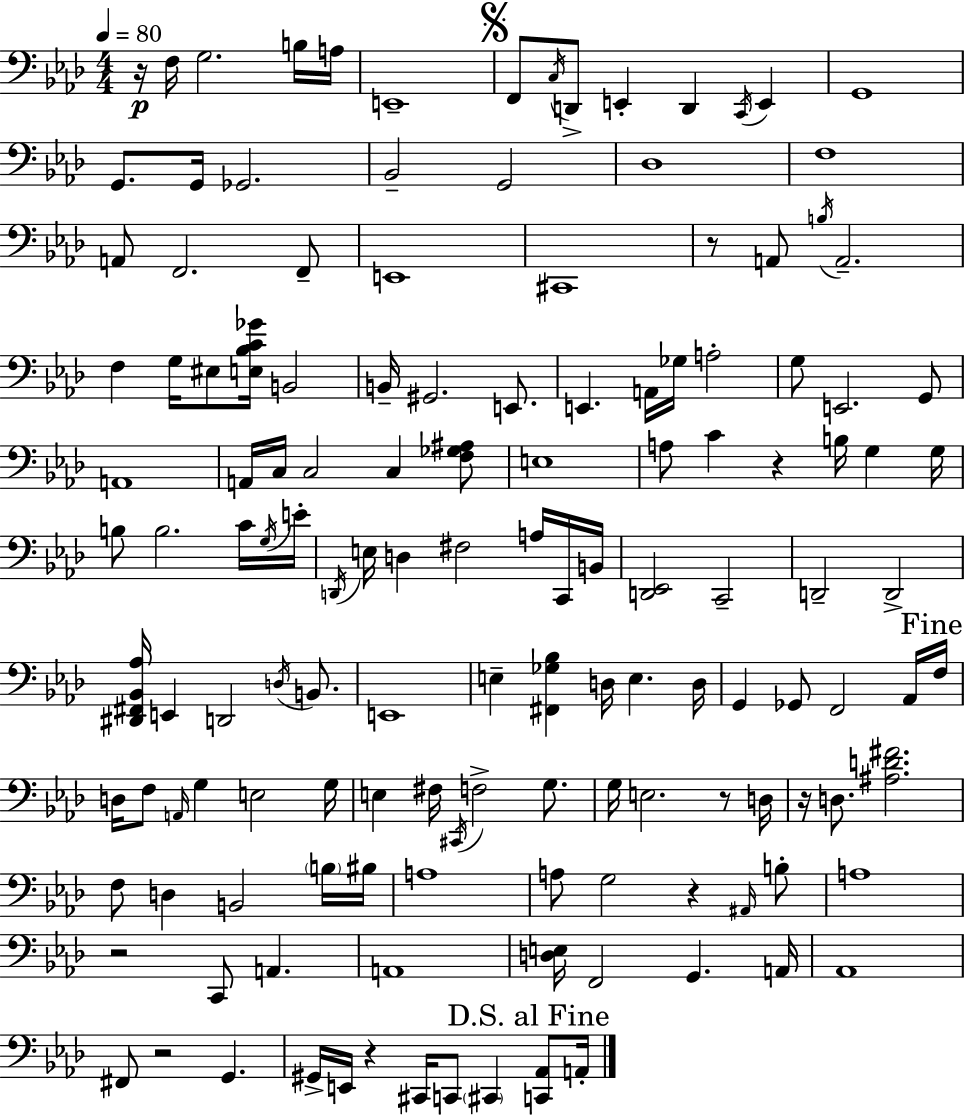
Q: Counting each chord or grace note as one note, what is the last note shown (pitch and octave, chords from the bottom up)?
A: A2